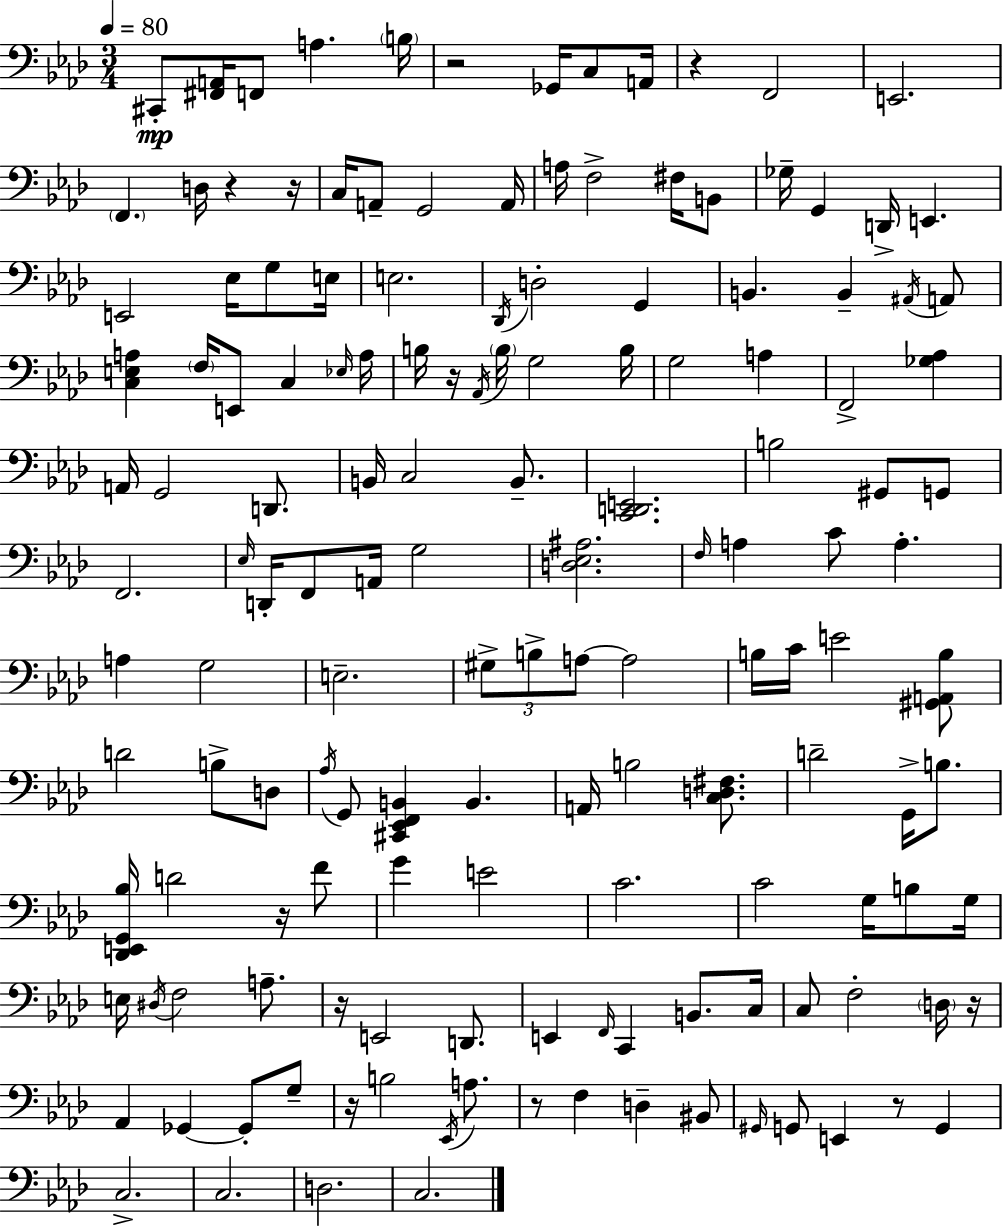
C#2/e [F#2,A2]/s F2/e A3/q. B3/s R/h Gb2/s C3/e A2/s R/q F2/h E2/h. F2/q. D3/s R/q R/s C3/s A2/e G2/h A2/s A3/s F3/h F#3/s B2/e Gb3/s G2/q D2/s E2/q. E2/h Eb3/s G3/e E3/s E3/h. {Db2/s} D3/h G2/q B2/q. B2/q {A#2/s} A2/e [C3,E3,A3]/q F3/s E2/e C3/q {Eb3/s} A3/s B3/s R/s {Ab2/s} B3/s G3/h B3/s G3/h A3/q F2/h [Gb3,Ab3]/q A2/s G2/h D2/e. B2/s C3/h B2/e. [C2,D2,E2]/h. B3/h G#2/e G2/e F2/h. {Eb3/s} D2/s F2/e A2/s G3/h [D3,Eb3,A#3]/h. {F3/s} A3/q C4/e A3/q. A3/q G3/h E3/h. 3(G#3/e B3/e A3/e) A3/h B3/s C4/s E4/h [G#2,A2,B3]/e D4/h B3/e D3/e {Ab3/s} G2/e [C#2,Eb2,F2,B2]/q B2/q. A2/s B3/h [C3,D3,F#3]/e. D4/h G2/s B3/e. [Db2,E2,G2,Bb3]/s D4/h R/s F4/e G4/q E4/h C4/h. C4/h G3/s B3/e G3/s E3/s {D#3/s} F3/h A3/e. R/s E2/h D2/e. E2/q {F2/s} C2/q B2/e. C3/s C3/e F3/h D3/s R/s Ab2/q Gb2/q Gb2/e G3/e R/s B3/h {Eb2/s} A3/e. R/e F3/q D3/q B#2/e {G#2/s} G2/e E2/q R/e G2/q C3/h. C3/h. D3/h. C3/h.